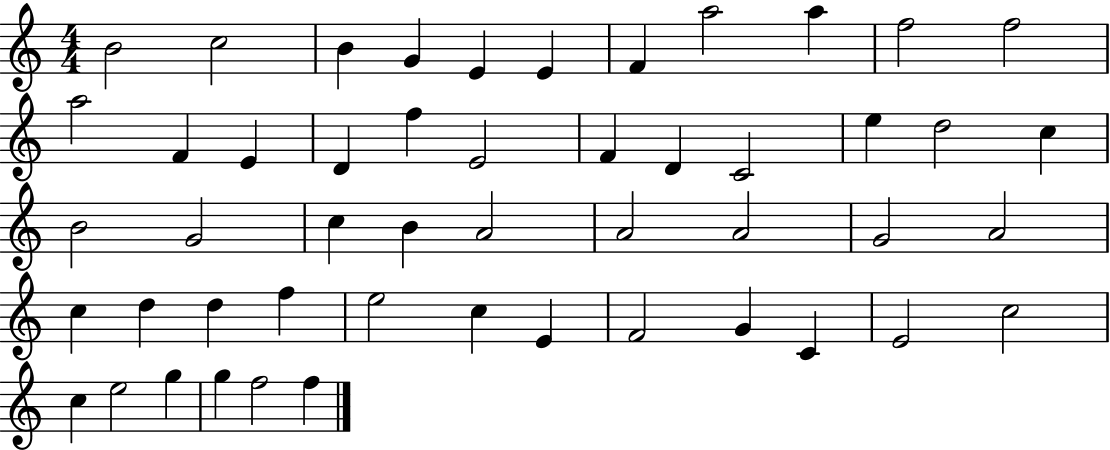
X:1
T:
M:4/4
L:1/8
K:C
B4 c4 | B2 G2 E2 E2 | F2 a4 a2 | f4 f4 |
a4 F2 E2 | D2 f2 E4 | F2 D2 C4 | e2 d4 c2 |
B4 G4 | c2 B2 A4 | A4 A4 | G4 A4 |
c2 d2 d2 f2 | e4 c2 E2 | F4 G2 C2 | E4 c4 |
c2 e4 g2 | g2 f4 f2 |]